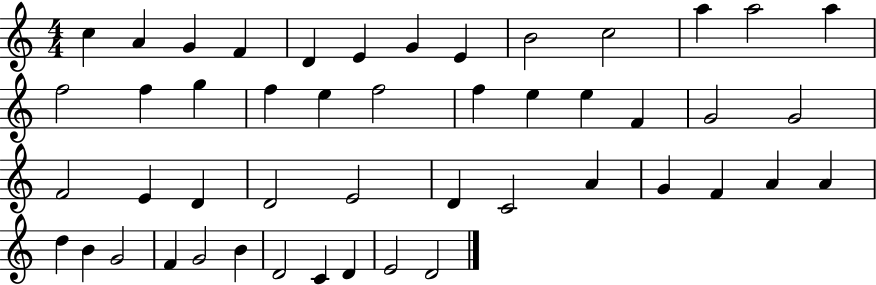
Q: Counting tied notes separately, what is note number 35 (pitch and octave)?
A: F4